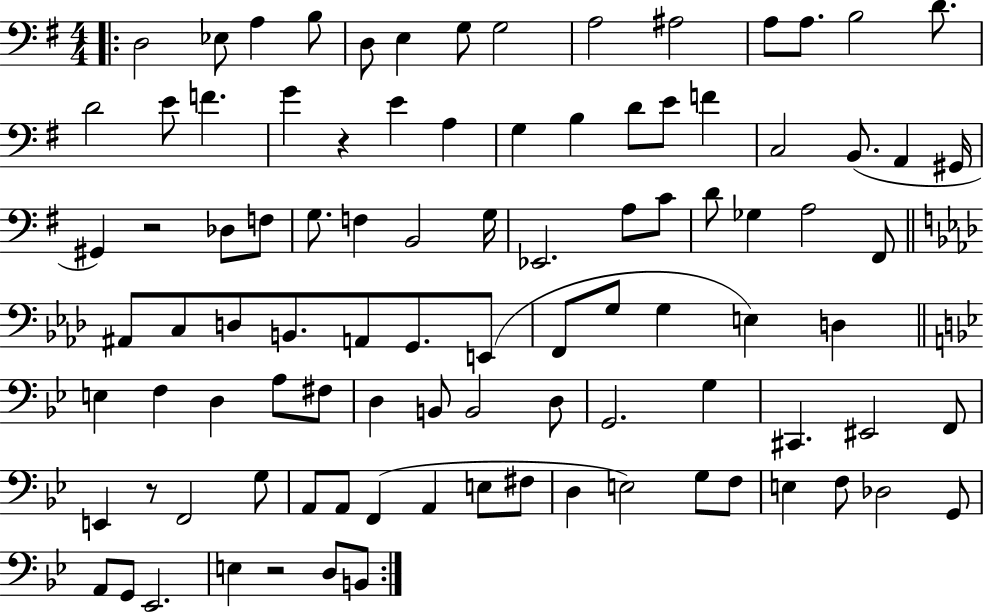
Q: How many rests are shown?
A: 4